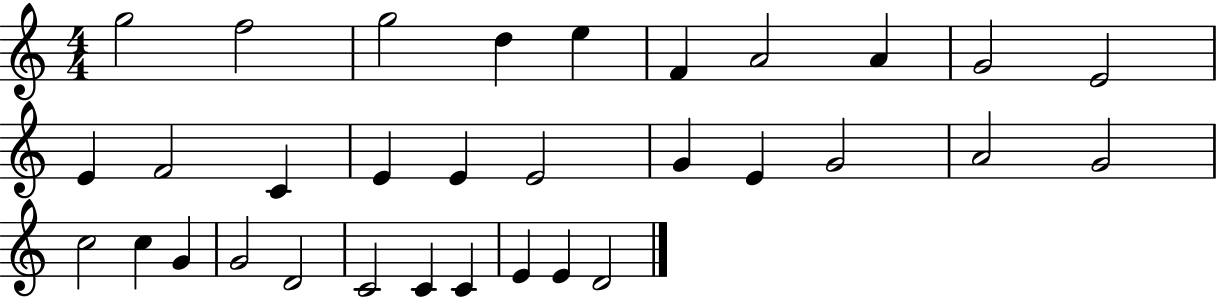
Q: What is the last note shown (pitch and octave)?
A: D4